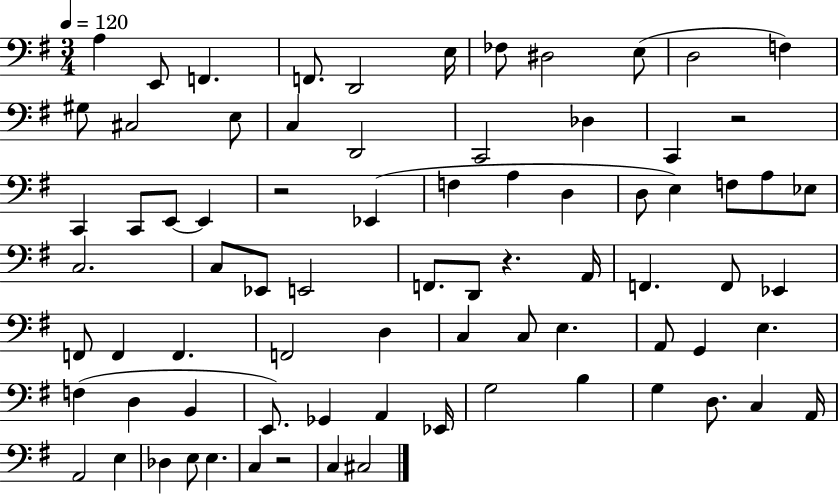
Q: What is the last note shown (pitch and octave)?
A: C#3